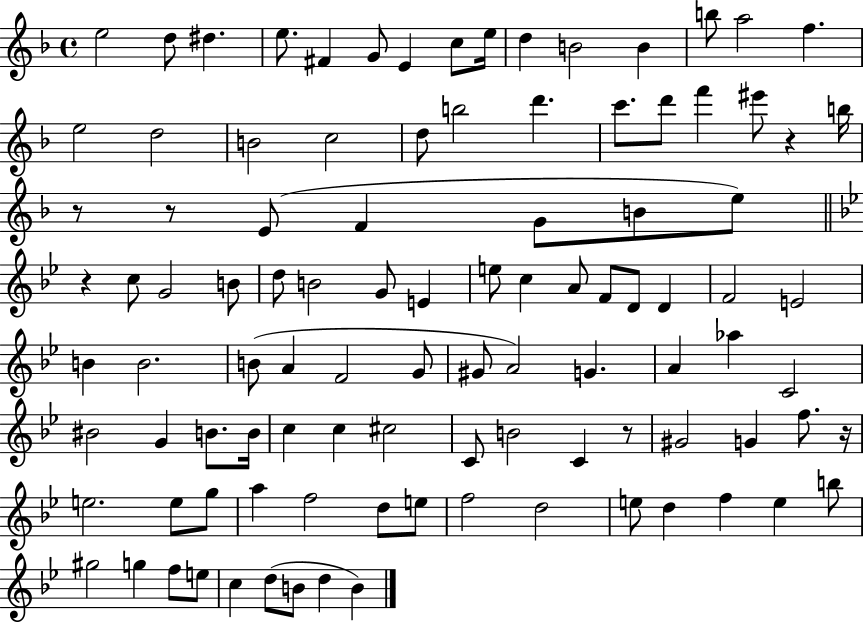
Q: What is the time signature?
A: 4/4